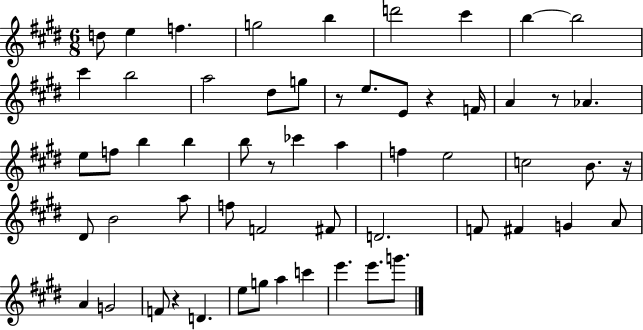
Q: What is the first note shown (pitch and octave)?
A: D5